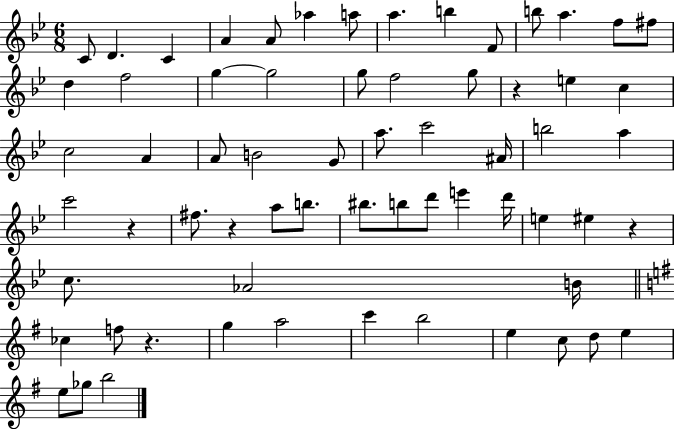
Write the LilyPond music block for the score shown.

{
  \clef treble
  \numericTimeSignature
  \time 6/8
  \key bes \major
  c'8 d'4. c'4 | a'4 a'8 aes''4 a''8 | a''4. b''4 f'8 | b''8 a''4. f''8 fis''8 | \break d''4 f''2 | g''4~ g''2 | g''8 f''2 g''8 | r4 e''4 c''4 | \break c''2 a'4 | a'8 b'2 g'8 | a''8. c'''2 ais'16 | b''2 a''4 | \break c'''2 r4 | fis''8. r4 a''8 b''8. | bis''8. b''8 d'''8 e'''4 d'''16 | e''4 eis''4 r4 | \break c''8. aes'2 b'16 | \bar "||" \break \key g \major ces''4 f''8 r4. | g''4 a''2 | c'''4 b''2 | e''4 c''8 d''8 e''4 | \break e''8 ges''8 b''2 | \bar "|."
}